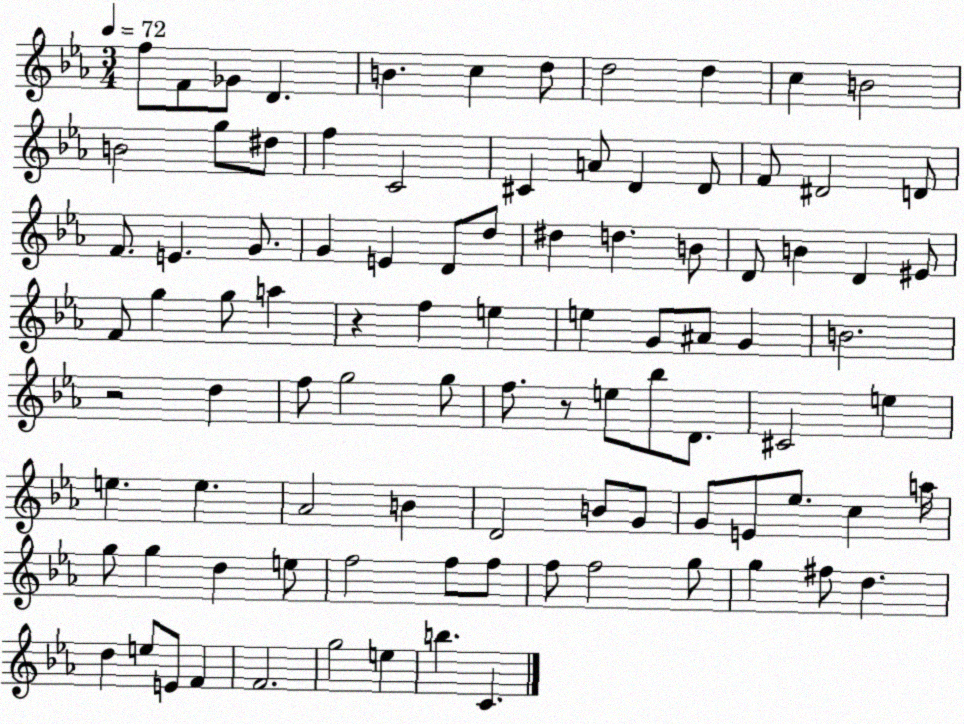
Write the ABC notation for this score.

X:1
T:
M:3/4
L:1/8
Q:1/4=72
K:Eb
f F _G D3 | =B3 c2 d | d4 d2 | c2 =B4 |
=B4 g ^d | f2 C4 | ^C2 =A D2 D | F ^D4 =D |
F3/2 =E3 G3/2 | G2 =E2 D d | ^d2 =d3 =B | D =B2 D2 ^E |
F g2 g =a2 | z2 f2 =e2 | =e2 G ^A G2 | =B6 |
z4 d2 | f g4 g | f3/2 z =e b D3/2 | ^C4 =e2 |
=e3 =e3 | A4 =B2 | D4 =B G | G =E _e3/2 c2 =a/2 |
g g2 d2 =e | f4 f f | f f4 g | g2 ^f d3 |
d2 =e =E F2 | F6 | g4 =e2 | =b3 C3 |]